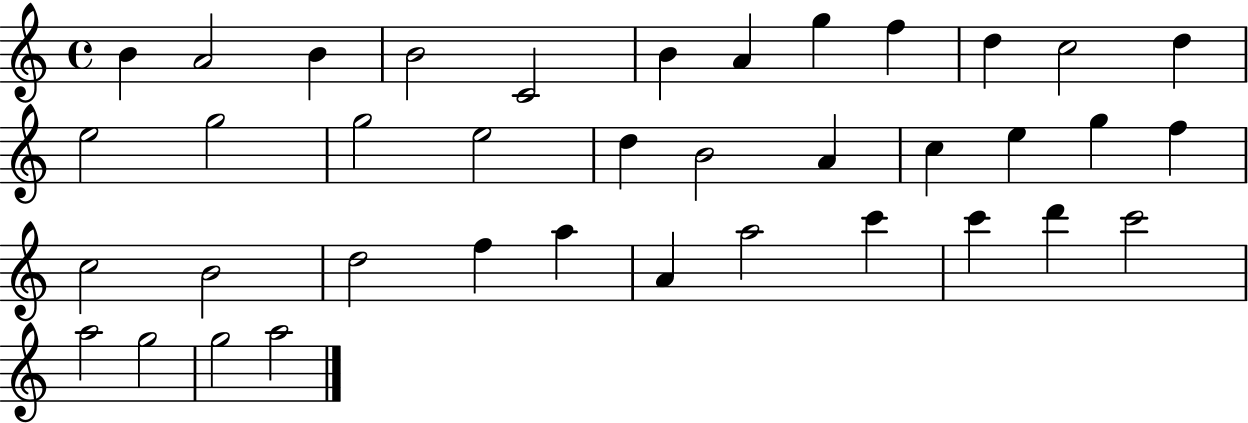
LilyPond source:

{
  \clef treble
  \time 4/4
  \defaultTimeSignature
  \key c \major
  b'4 a'2 b'4 | b'2 c'2 | b'4 a'4 g''4 f''4 | d''4 c''2 d''4 | \break e''2 g''2 | g''2 e''2 | d''4 b'2 a'4 | c''4 e''4 g''4 f''4 | \break c''2 b'2 | d''2 f''4 a''4 | a'4 a''2 c'''4 | c'''4 d'''4 c'''2 | \break a''2 g''2 | g''2 a''2 | \bar "|."
}